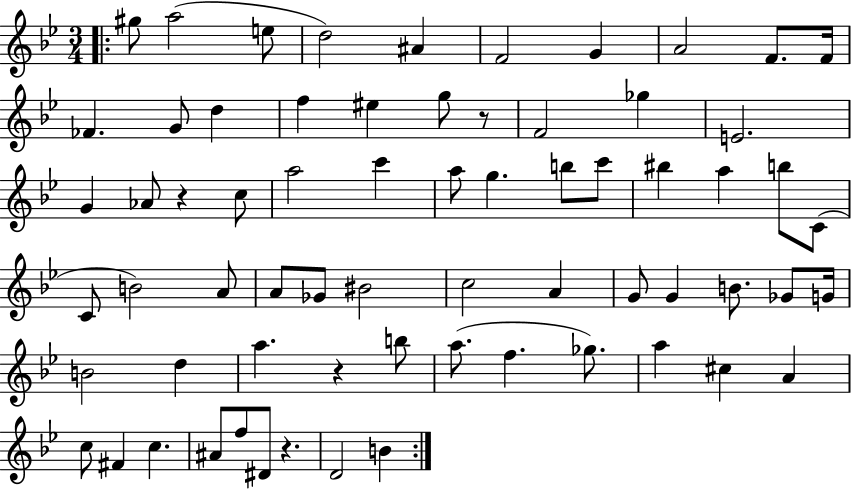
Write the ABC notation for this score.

X:1
T:
M:3/4
L:1/8
K:Bb
|: ^g (a4 =e | d4) ^A2 | F4 G2 | A4 F3/2 F/2 |
_F3 G d2 | f2 ^e2 g z | F4 _g2 | =E6 |
G2 _A z2 c | a4 c'2 | a g3 =b c' | ^b2 a2 =b (C |
C =B4) A | A _G ^B4 | c4 A2 | G G2 =B3/2 _G =G/2 |
=B4 d2 | a3 z2 =b | (a3/2 f3 _g3/2) | a2 ^c2 A2 |
c ^F2 c3 | ^A f ^D z3 | D4 =B2 :|